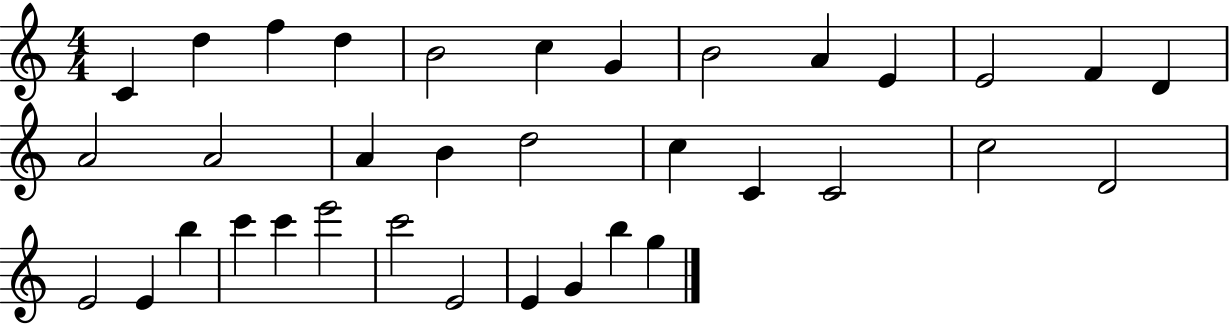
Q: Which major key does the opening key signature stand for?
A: C major